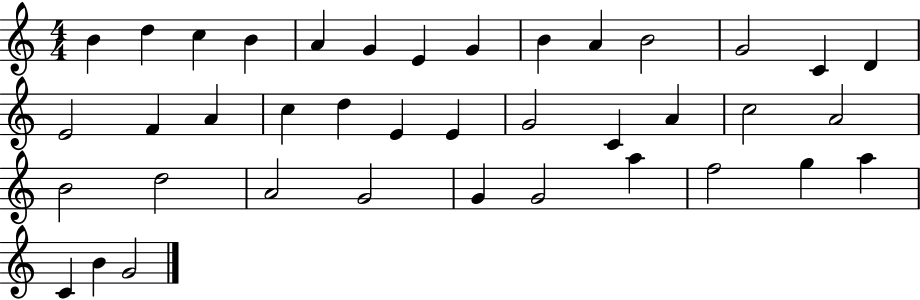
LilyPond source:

{
  \clef treble
  \numericTimeSignature
  \time 4/4
  \key c \major
  b'4 d''4 c''4 b'4 | a'4 g'4 e'4 g'4 | b'4 a'4 b'2 | g'2 c'4 d'4 | \break e'2 f'4 a'4 | c''4 d''4 e'4 e'4 | g'2 c'4 a'4 | c''2 a'2 | \break b'2 d''2 | a'2 g'2 | g'4 g'2 a''4 | f''2 g''4 a''4 | \break c'4 b'4 g'2 | \bar "|."
}